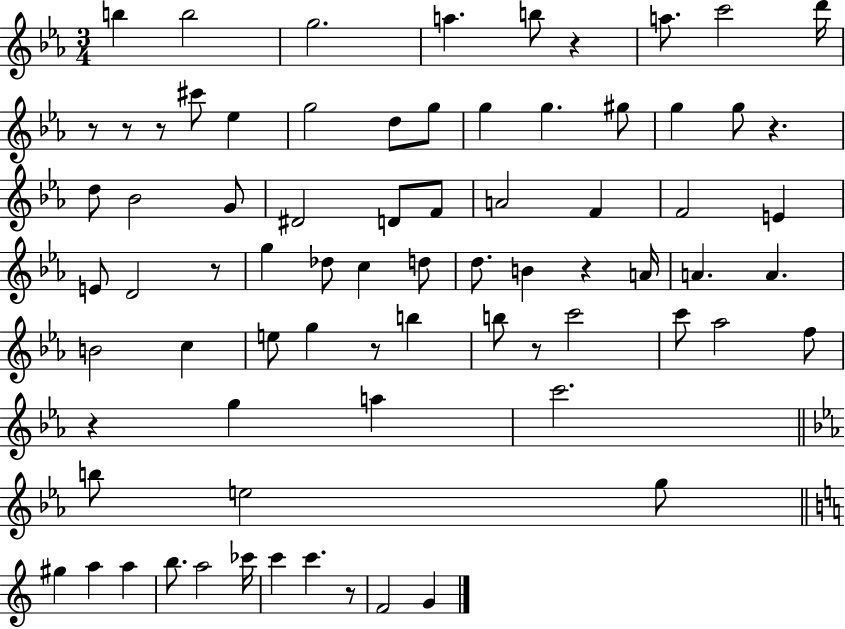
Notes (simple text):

B5/q B5/h G5/h. A5/q. B5/e R/q A5/e. C6/h D6/s R/e R/e R/e C#6/e Eb5/q G5/h D5/e G5/e G5/q G5/q. G#5/e G5/q G5/e R/q. D5/e Bb4/h G4/e D#4/h D4/e F4/e A4/h F4/q F4/h E4/q E4/e D4/h R/e G5/q Db5/e C5/q D5/e D5/e. B4/q R/q A4/s A4/q. A4/q. B4/h C5/q E5/e G5/q R/e B5/q B5/e R/e C6/h C6/e Ab5/h F5/e R/q G5/q A5/q C6/h. B5/e E5/h G5/e G#5/q A5/q A5/q B5/e. A5/h Cb6/s C6/q C6/q. R/e F4/h G4/q